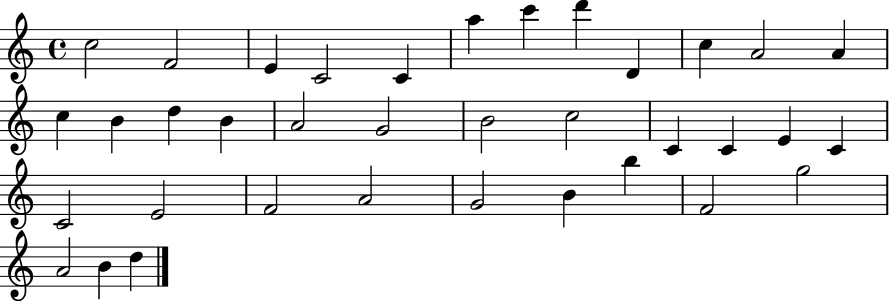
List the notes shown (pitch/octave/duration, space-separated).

C5/h F4/h E4/q C4/h C4/q A5/q C6/q D6/q D4/q C5/q A4/h A4/q C5/q B4/q D5/q B4/q A4/h G4/h B4/h C5/h C4/q C4/q E4/q C4/q C4/h E4/h F4/h A4/h G4/h B4/q B5/q F4/h G5/h A4/h B4/q D5/q